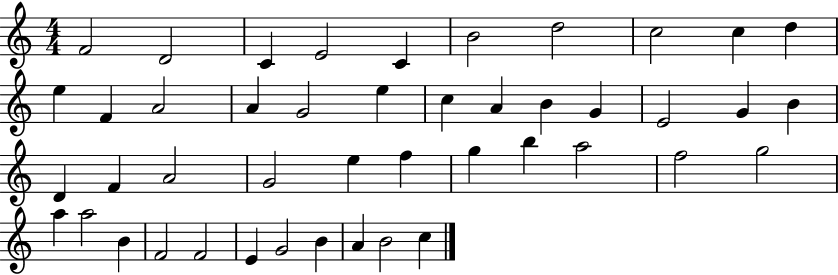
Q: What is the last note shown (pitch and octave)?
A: C5